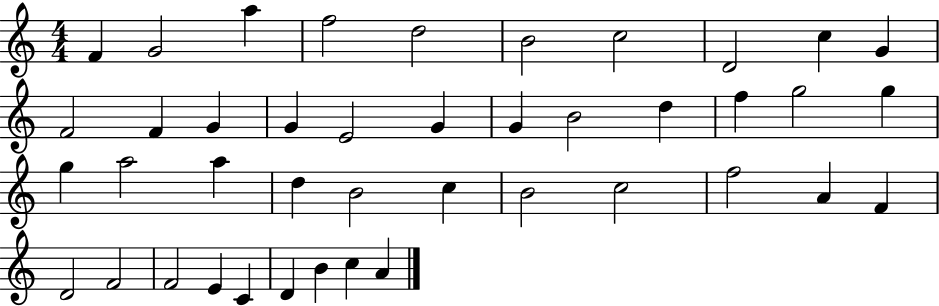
F4/q G4/h A5/q F5/h D5/h B4/h C5/h D4/h C5/q G4/q F4/h F4/q G4/q G4/q E4/h G4/q G4/q B4/h D5/q F5/q G5/h G5/q G5/q A5/h A5/q D5/q B4/h C5/q B4/h C5/h F5/h A4/q F4/q D4/h F4/h F4/h E4/q C4/q D4/q B4/q C5/q A4/q